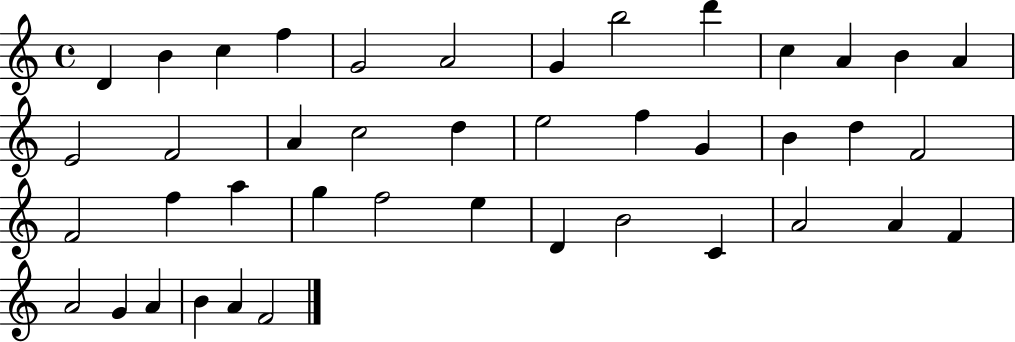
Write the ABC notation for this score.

X:1
T:
M:C
L:1/8
K:C
D2 B2 c2 f2 | G4 A4 | G2 b4 d'2 | c2 A2 B2 A2 |
E4 F4 | A2 c4 d2 | e4 f2 G2 | B2 d2 F4 |
F4 f2 a2 | g2 f4 e2 | D2 B4 C2 | A4 A2 F2 |
A4 G2 A2 | B2 A2 F4 |]